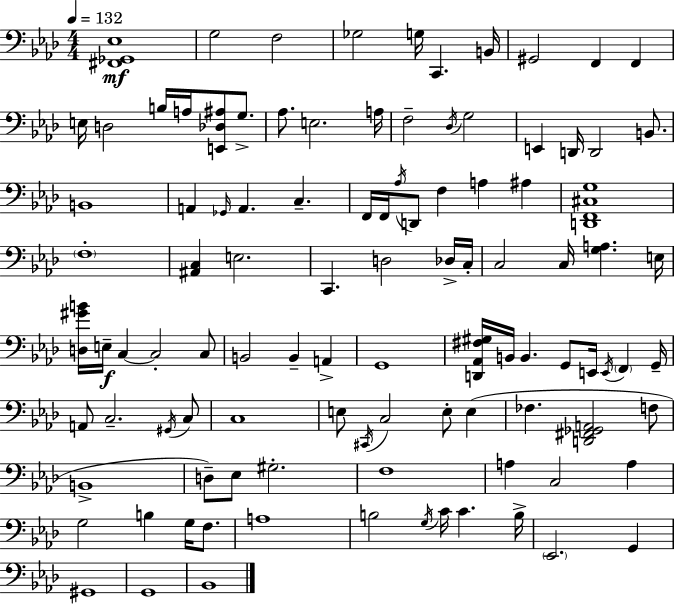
X:1
T:
M:4/4
L:1/8
Q:1/4=132
K:Ab clef=bass
!mf![^F,,_G,,E,]8 | G,4 F,4 | _G,4 =G,/2 C,,3 =B,,/2 | ^G,,4 F,,2 F,,2 |
=E,/2 =D,4 =B,/2 =A,/2 [=E,,_D,^A,] !accent!G,3/2 | A,3/2 =E,6 =A,/2 | !tenuto!F,4 {/D,/2} G,4 | =E,,2 =D,,/2 =D,,4 =B,,3/2 |
=B,,8 | =A,,2 {_G,,/2} =A,,3 !tenuto!C,3 | F,,/2 F,,/2 {/A,/2} =D,, F,2 =A,2 ^A,2 | [=D,,F,,^C,G,]8 |
.F,8 | [^A,,C,]2 =E,6 | C,,3 =D,4 !accent!_D,/2 .C,/2 | C,4 C,/2 [G,=A,]3 =E,/2 |
[=D,^G=B]/2 !f!!tenuto!=E,/2 C,2- .C,4 C, | =B,,4 !tenuto!=B,,2 !accent!=A,,2 | G,,8 | [=D,,A,,^F,^G,]/2 =B,,/2 =B,,3 =G,, =E,,/2 {/=E,,/2} =F,,2 !tenuto!=G,,/2 |
=A,, !tenuto!C,6 {/^G,,/2} C, | C,8 | =E, {/^C,,/2} =C,4 .=E, (=E,2 | _F,3 [=D,,^F,,_G,,=A,,]4 =F, |
!accent!=B,,8 | !tenuto!=D,) E, .^G,6 | F,8 | =A,2 C,4 =A,2 |
G,4 =B,2 G,/2 F,3/2 | =A,8 | =B,4 {/G,/2} C/2 C3 !accent!=B,/2 | E,,6 G,,2 |
^G,,8 | G,,8 | B,,8 |]